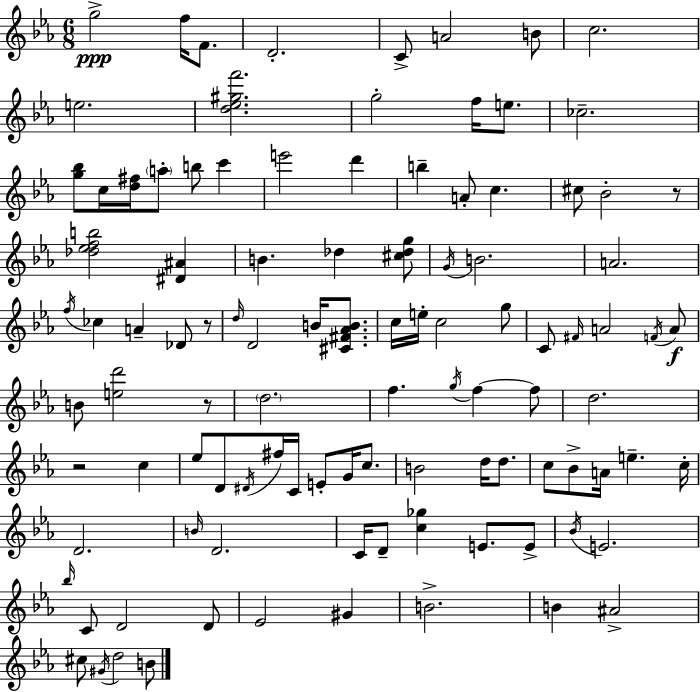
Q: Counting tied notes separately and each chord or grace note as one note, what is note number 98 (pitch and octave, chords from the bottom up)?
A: G#4